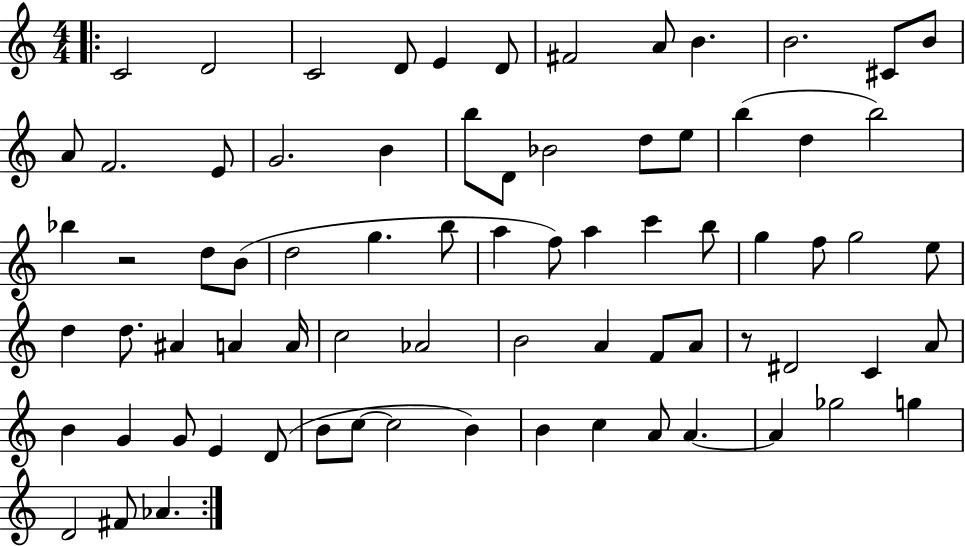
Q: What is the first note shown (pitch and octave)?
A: C4